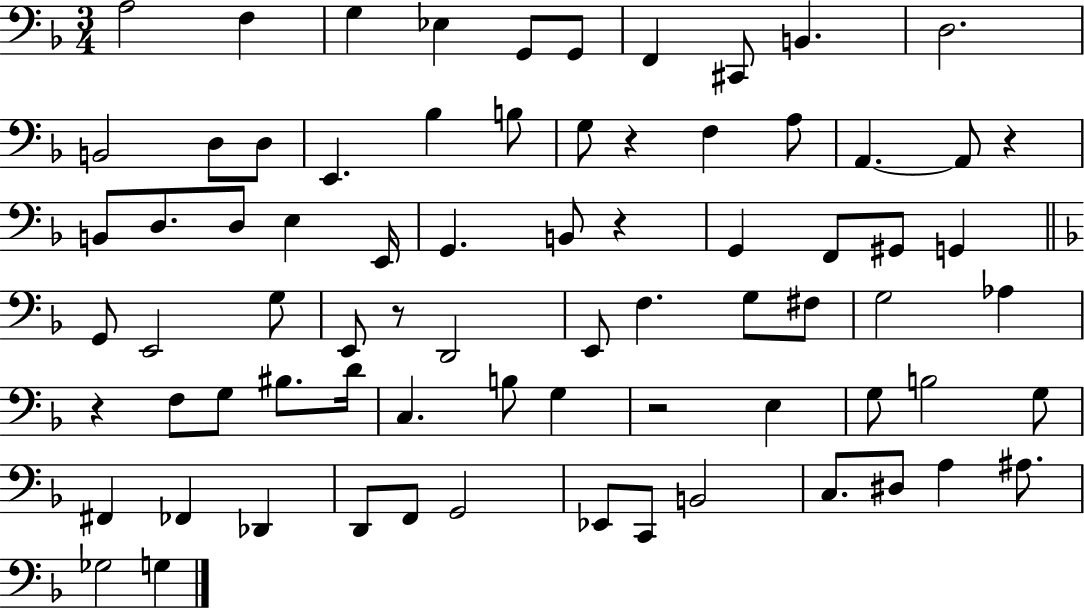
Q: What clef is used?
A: bass